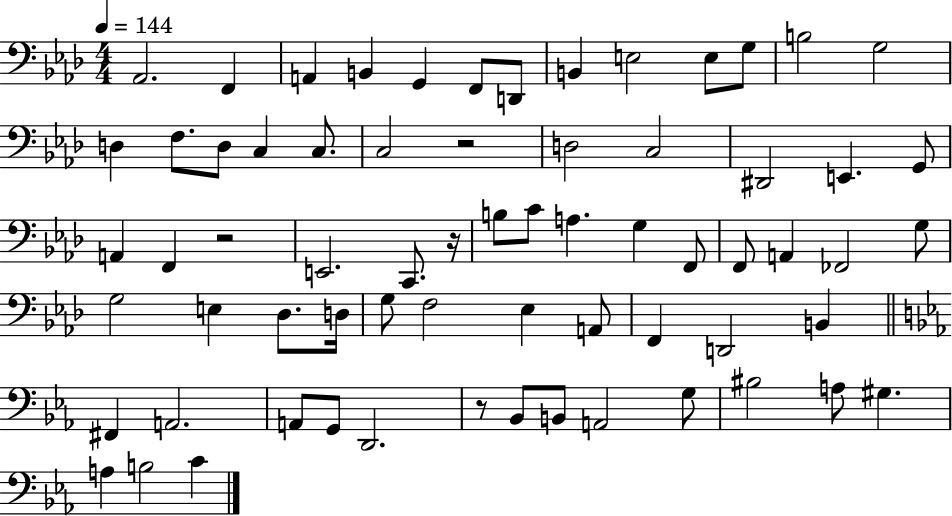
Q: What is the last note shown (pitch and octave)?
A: C4